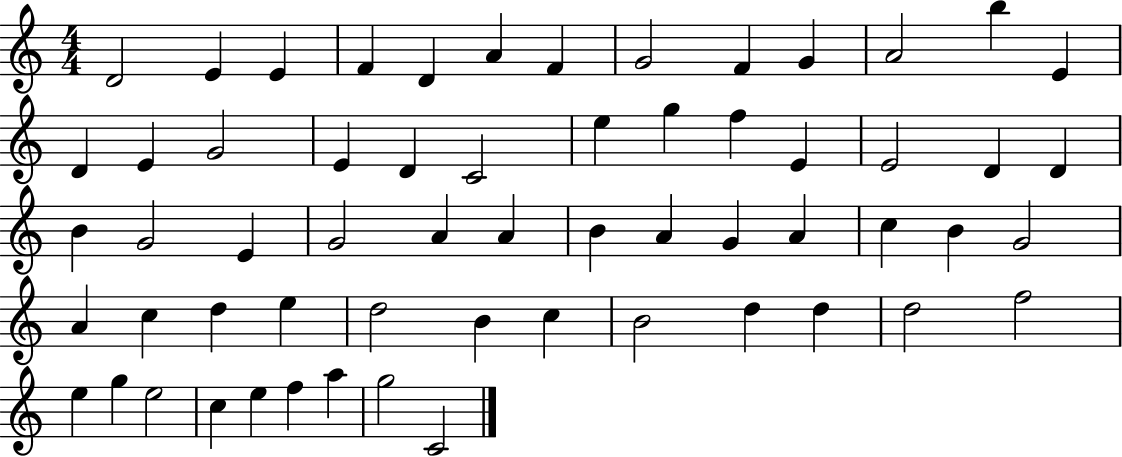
{
  \clef treble
  \numericTimeSignature
  \time 4/4
  \key c \major
  d'2 e'4 e'4 | f'4 d'4 a'4 f'4 | g'2 f'4 g'4 | a'2 b''4 e'4 | \break d'4 e'4 g'2 | e'4 d'4 c'2 | e''4 g''4 f''4 e'4 | e'2 d'4 d'4 | \break b'4 g'2 e'4 | g'2 a'4 a'4 | b'4 a'4 g'4 a'4 | c''4 b'4 g'2 | \break a'4 c''4 d''4 e''4 | d''2 b'4 c''4 | b'2 d''4 d''4 | d''2 f''2 | \break e''4 g''4 e''2 | c''4 e''4 f''4 a''4 | g''2 c'2 | \bar "|."
}